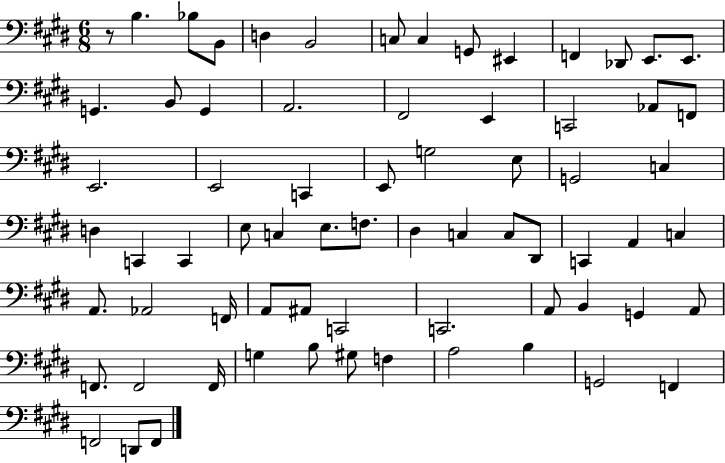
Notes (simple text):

R/e B3/q. Bb3/e B2/e D3/q B2/h C3/e C3/q G2/e E#2/q F2/q Db2/e E2/e. E2/e. G2/q. B2/e G2/q A2/h. F#2/h E2/q C2/h Ab2/e F2/e E2/h. E2/h C2/q E2/e G3/h E3/e G2/h C3/q D3/q C2/q C2/q E3/e C3/q E3/e. F3/e. D#3/q C3/q C3/e D#2/e C2/q A2/q C3/q A2/e. Ab2/h F2/s A2/e A#2/e C2/h C2/h. A2/e B2/q G2/q A2/e F2/e. F2/h F2/s G3/q B3/e G#3/e F3/q A3/h B3/q G2/h F2/q F2/h D2/e F2/e